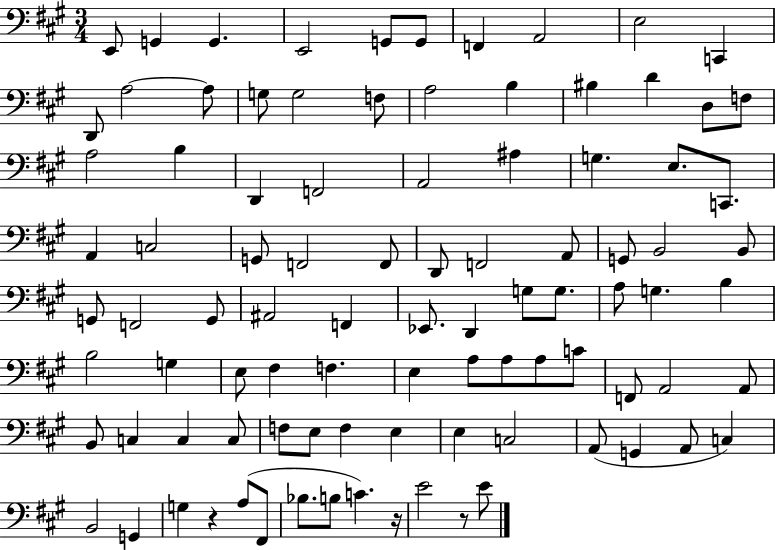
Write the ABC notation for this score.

X:1
T:
M:3/4
L:1/8
K:A clef=bass
E,, =G,,2 =G,,3 | E,,4 =G,, =G,, | =F,,2 A,,4 | E,4 =C,,2 |
D,, A,4- A, | =G, =G,4 =F, | A,4 B,2 | ^B,2 D2 D, =F, |
A,4 B,2 | D,,2 =F,,4 | A,,4 ^A,2 | =G,3 E,3/2 =C,,3/2 |
A,,2 =C,4 | =G,, =F,,4 =F,, | D,, =F,,4 A,, | =G,, B,,4 B,, |
=G,, =F,,4 =G,, | ^A,,4 =F,,2 | _E,,3/2 D,,2 =G, =G,3/2 | A, =G,3 B,2 |
B,4 =G,2 | E, F,2 =F,3 | E,2 A, A, A, =C | =F,, A,,4 A,, |
B,, =C,2 =C,2 =C, | =F, E, =F,2 E,2 | E,2 =C,4 | (A,, =G,,2 A,, =C,2) |
B,,4 =G,,2 | =G,2 z2 (A, F,, | _B,3/2 =B, =C3) z/2 | E4 z E |]